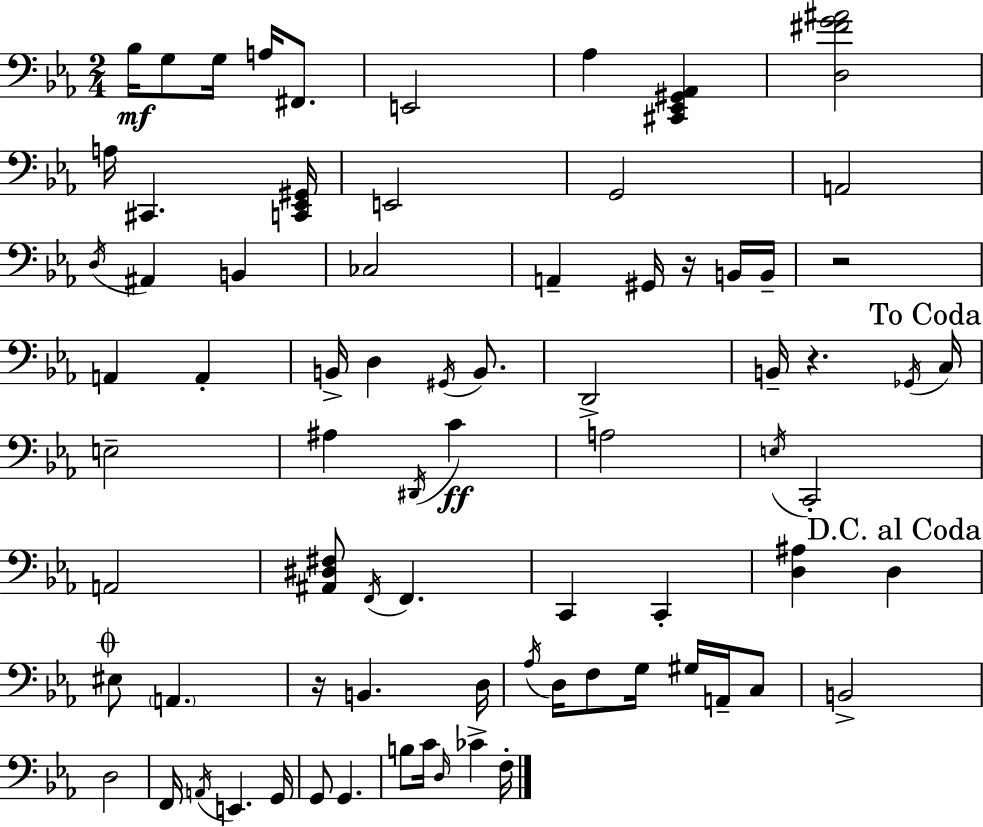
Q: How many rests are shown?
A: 4